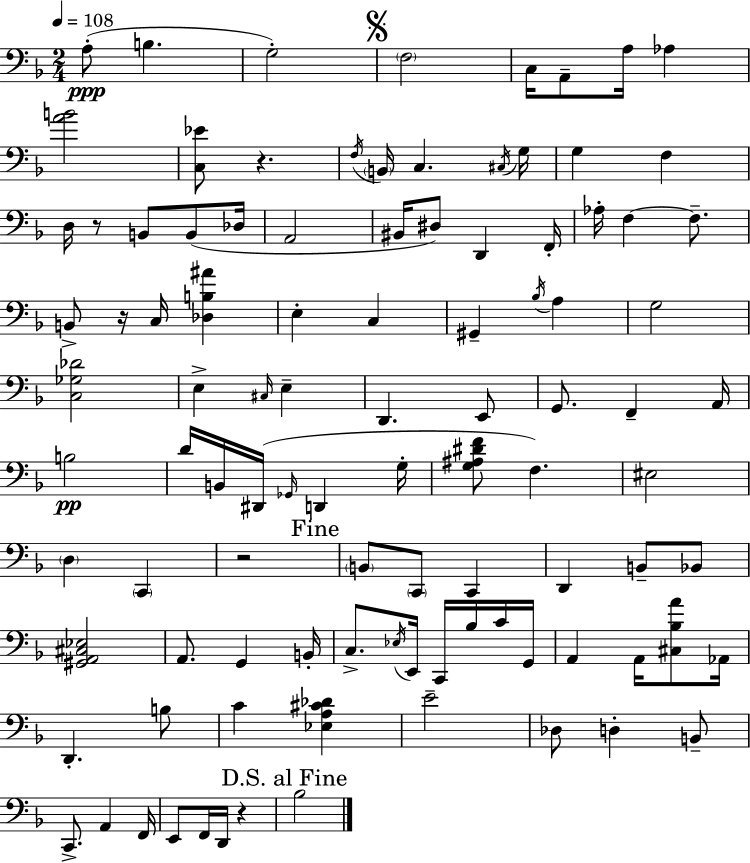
X:1
T:
M:2/4
L:1/8
Q:1/4=108
K:Dm clef=bass
(!ppp!.A, =B,3 | .G,4) !segno!| F,4 | C,/2 !tenuto!A,, A,/2 _A,2 |
[A=B]4 | [C,_E] z3 | {/F,/2} =B,,/2 C,3 {/^C,/2} G,/2 | G,2 F,2 |
D,/2 z =B,, (=B,, _D,/2 | A,,4 | ^B,,/2 ^D,) =D,,2 .F,,/2 | ._A,/2 F,2- !tenuto!F,3/2 |
!accent!=B,, z/2 C,/2 [_D,=B,^A]2 | .E,2 C,2 | !tenuto!^G,,2 {/B,/2} A,2 | G,4 |
[C,_G,_D]4 | !accent!E,2 {^C,/2} !tenuto!E,2 | D,,3 E,, | G,,3/2 !tenuto!F,,2 A,,/2 |
!pp!=B,4 | D/2 =B,,/2 (^D,,/2 {_G,,/2} =D,,2 .=G,/2 | [G,^A,^DF] F,3) | ^E,4 |
D,2 C,,2 | z4 "^Fine"| =B,, C,, C,,2 | D,,2 !tenuto!=B,, _B,, |
[^G,,A,,^C,_E,]4 | A,,3/2 G,,2 .=B,,/2 | !accent!C,3/2 {/_E,/2} =E,,/2 C,,/2 B,/2 C/2 G,,/2 | A,,2 A,,/2 [^C,B,A] _A,,/2 |
.D,,3 =B, | C2 [_E,A,^C_D]2 | !tenuto!E4 | _D, .=D,2 !tenuto!=B,, |
!accent!C,,3/2 A,,2 F,,/2 | E,, F,,/2 D,,/2 z2 | B,4 "^D.S. al Fine"|]